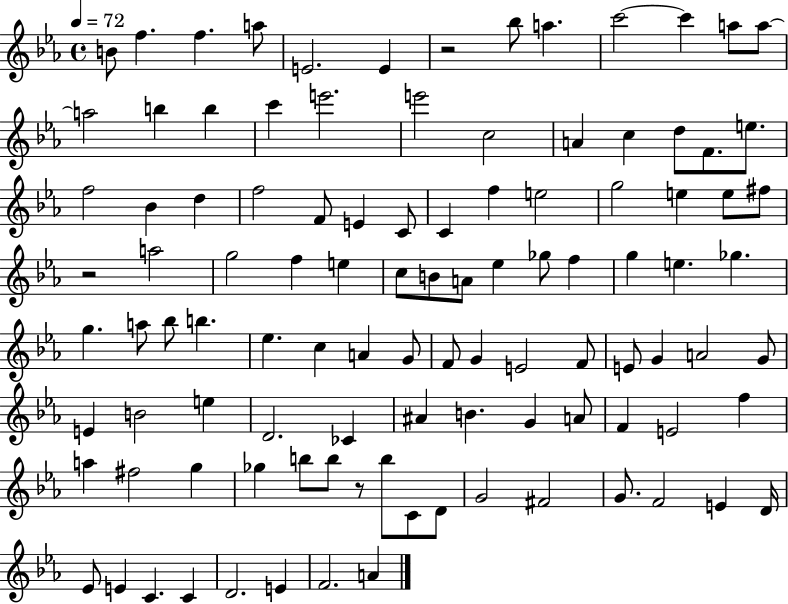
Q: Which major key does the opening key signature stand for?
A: Eb major